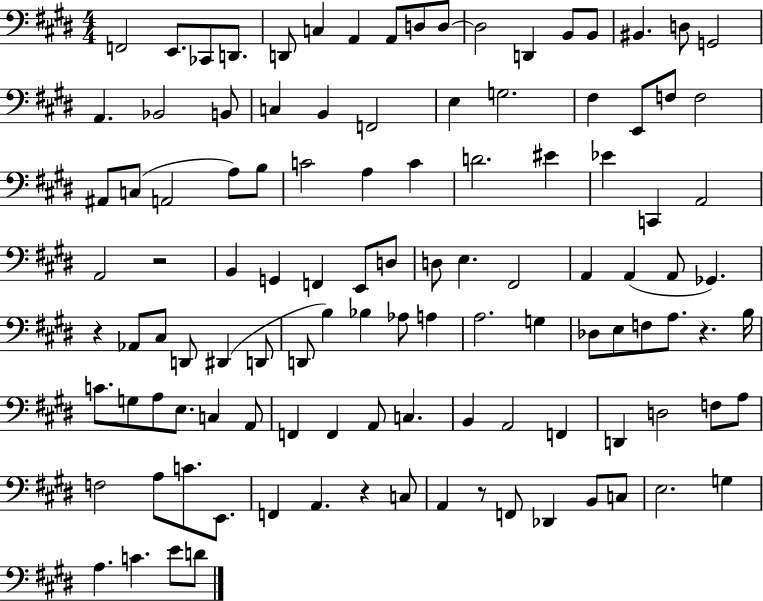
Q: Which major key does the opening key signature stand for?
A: E major